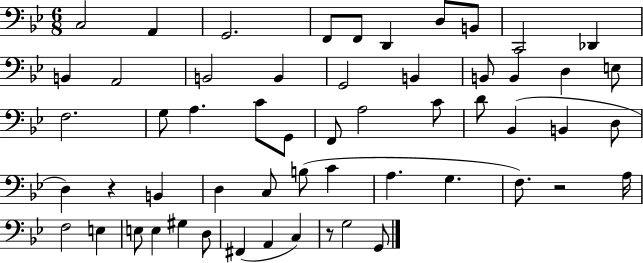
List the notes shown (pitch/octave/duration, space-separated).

C3/h A2/q G2/h. F2/e F2/e D2/q D3/e B2/e C2/h Db2/q B2/q A2/h B2/h B2/q G2/h B2/q B2/e B2/q D3/q E3/e F3/h. G3/e A3/q. C4/e G2/e F2/e A3/h C4/e D4/e Bb2/q B2/q D3/e D3/q R/q B2/q D3/q C3/e B3/e C4/q A3/q. G3/q. F3/e. R/h A3/s F3/h E3/q E3/e E3/q G#3/q D3/e F#2/q A2/q C3/q R/e G3/h G2/e